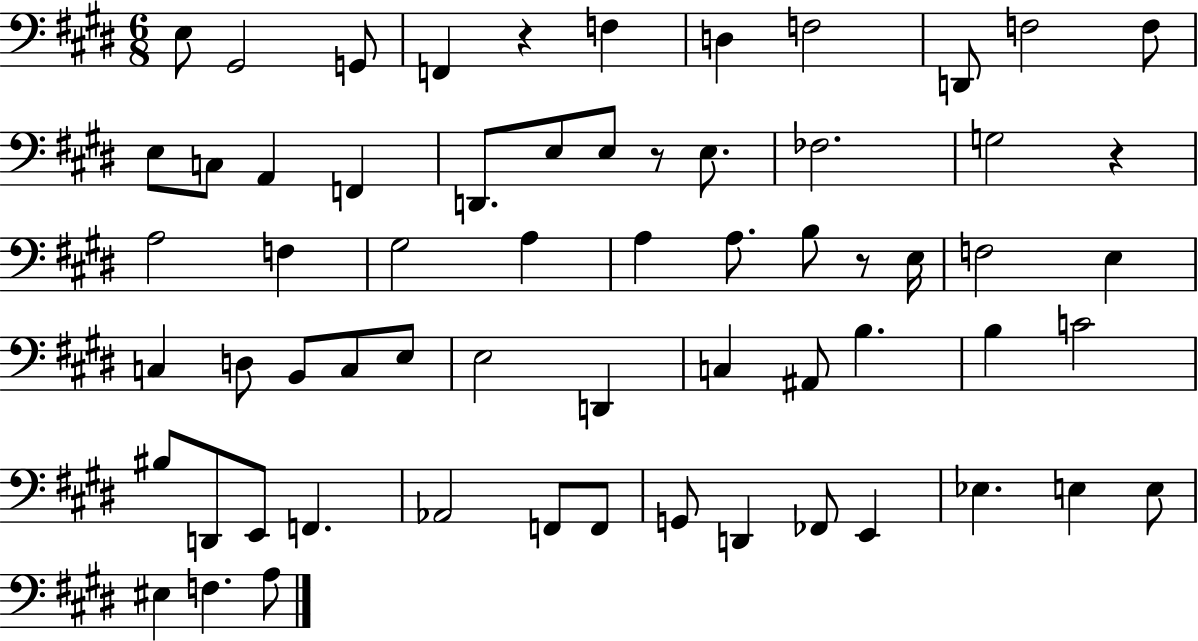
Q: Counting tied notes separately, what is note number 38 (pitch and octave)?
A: C3